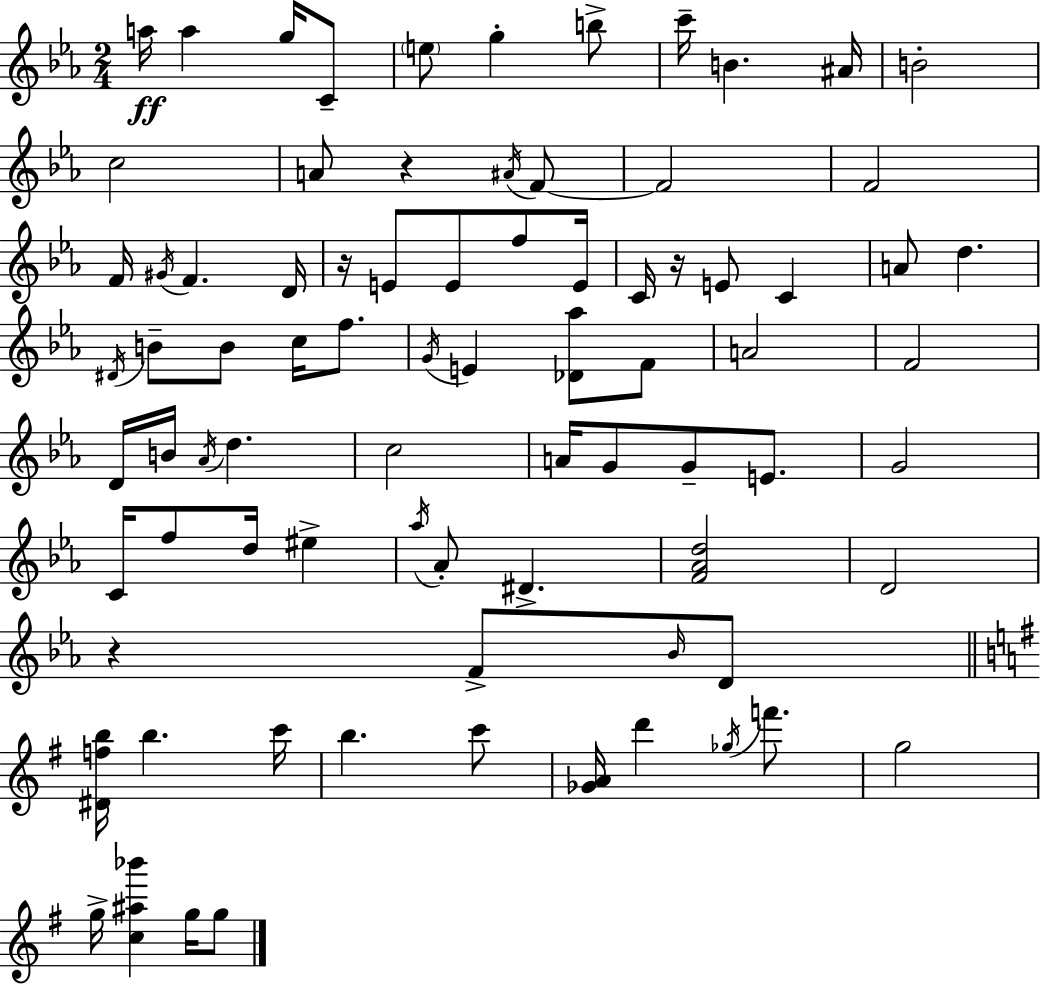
A5/s A5/q G5/s C4/e E5/e G5/q B5/e C6/s B4/q. A#4/s B4/h C5/h A4/e R/q {A#4/s} F4/e F4/h F4/h F4/s {G#4/s} F4/q. D4/s R/s E4/e E4/e F5/e E4/s C4/s R/s E4/e C4/q A4/e D5/q. {D#4/s} B4/e B4/e C5/s F5/e. {G4/s} E4/q [Db4,Ab5]/e F4/e A4/h F4/h D4/s B4/s {Ab4/s} D5/q. C5/h A4/s G4/e G4/e E4/e. G4/h C4/s F5/e D5/s E#5/q {Ab5/s} Ab4/e D#4/q. [F4,Ab4,D5]/h D4/h R/q F4/e {Bb4/s} D4/e [D#4,F5,B5]/s B5/q. C6/s B5/q. C6/e [Gb4,A4]/s D6/q {Gb5/s} F6/e. G5/h G5/s [C5,A#5,Bb6]/q G5/s G5/e